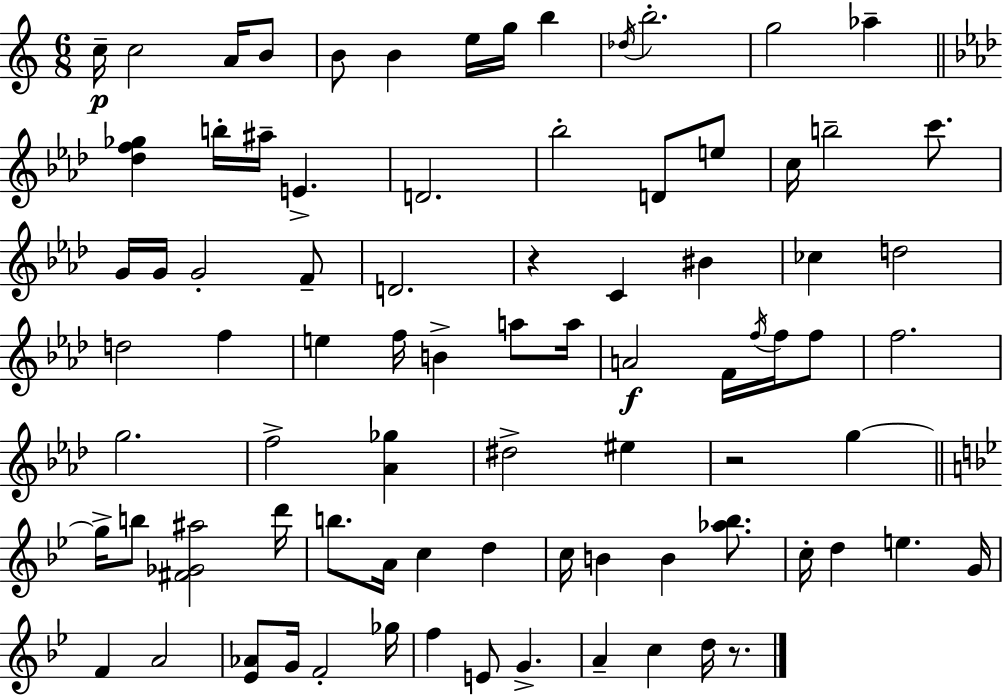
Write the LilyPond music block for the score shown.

{
  \clef treble
  \numericTimeSignature
  \time 6/8
  \key a \minor
  c''16--\p c''2 a'16 b'8 | b'8 b'4 e''16 g''16 b''4 | \acciaccatura { des''16 } b''2.-. | g''2 aes''4-- | \break \bar "||" \break \key aes \major <des'' f'' ges''>4 b''16-. ais''16-- e'4.-> | d'2. | bes''2-. d'8 e''8 | c''16 b''2-- c'''8. | \break g'16 g'16 g'2-. f'8-- | d'2. | r4 c'4 bis'4 | ces''4 d''2 | \break d''2 f''4 | e''4 f''16 b'4-> a''8 a''16 | a'2\f f'16 \acciaccatura { f''16 } f''16 f''8 | f''2. | \break g''2. | f''2-> <aes' ges''>4 | dis''2-> eis''4 | r2 g''4~ | \break \bar "||" \break \key g \minor g''16-> b''8 <fis' ges' ais''>2 d'''16 | b''8. a'16 c''4 d''4 | c''16 b'4 b'4 <aes'' bes''>8. | c''16-. d''4 e''4. g'16 | \break f'4 a'2 | <ees' aes'>8 g'16 f'2-. ges''16 | f''4 e'8 g'4.-> | a'4-- c''4 d''16 r8. | \break \bar "|."
}